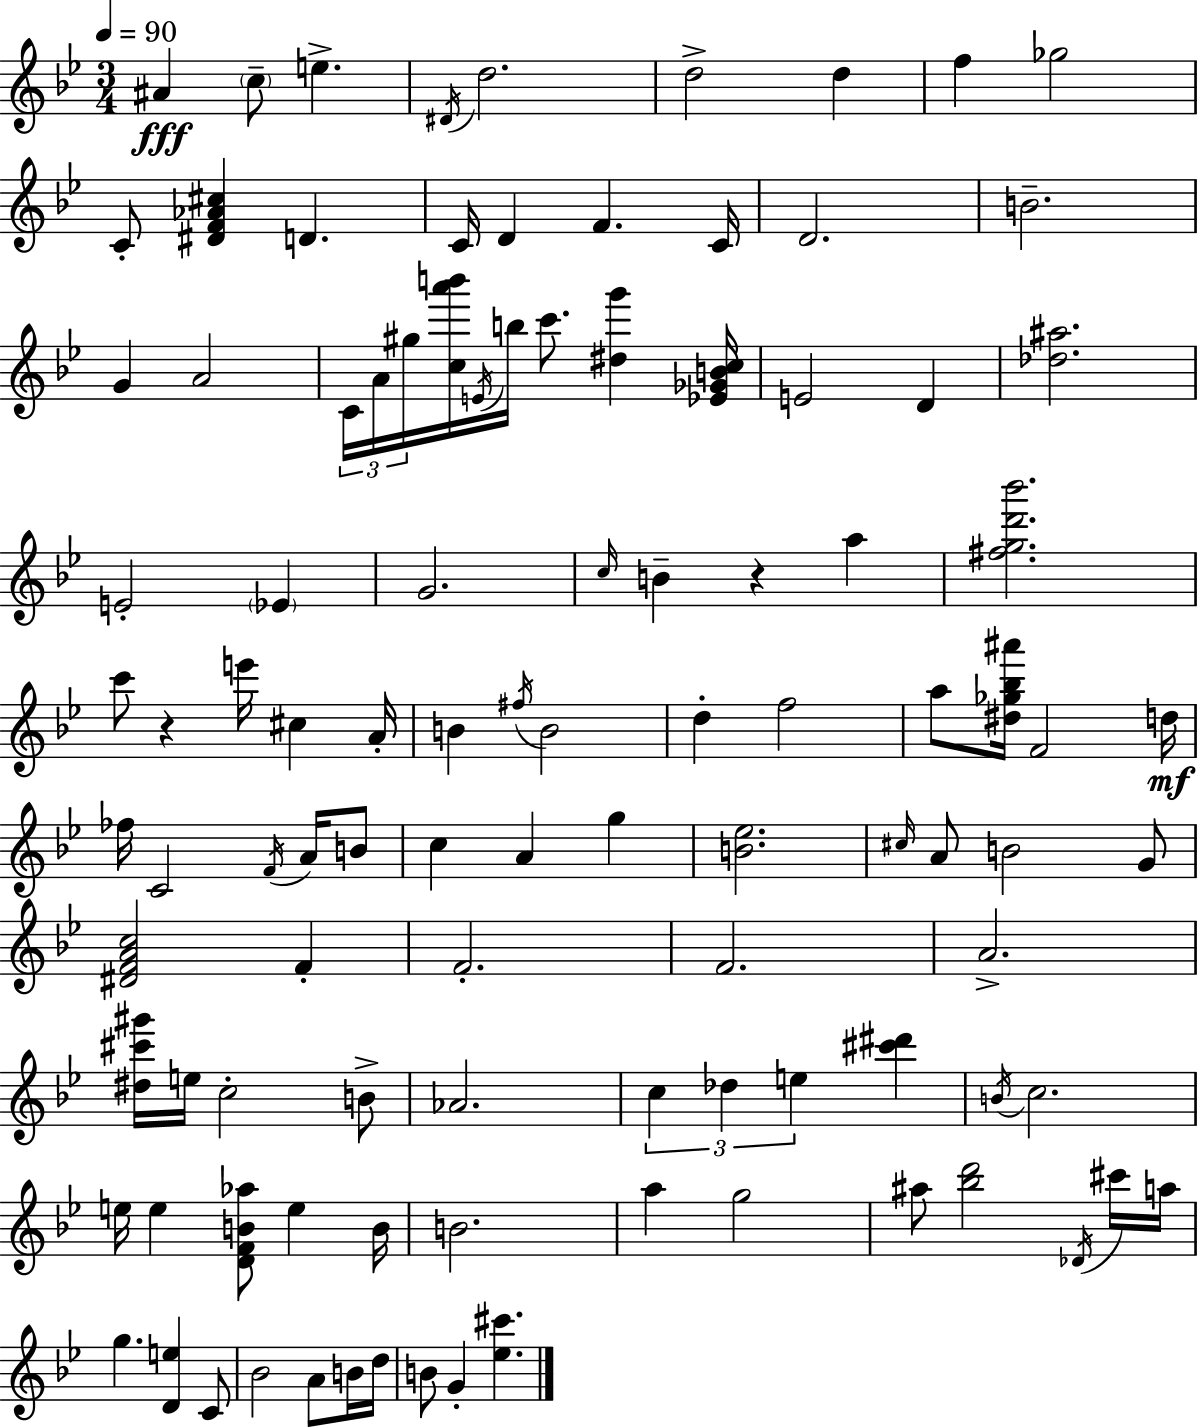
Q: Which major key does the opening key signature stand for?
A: Bb major